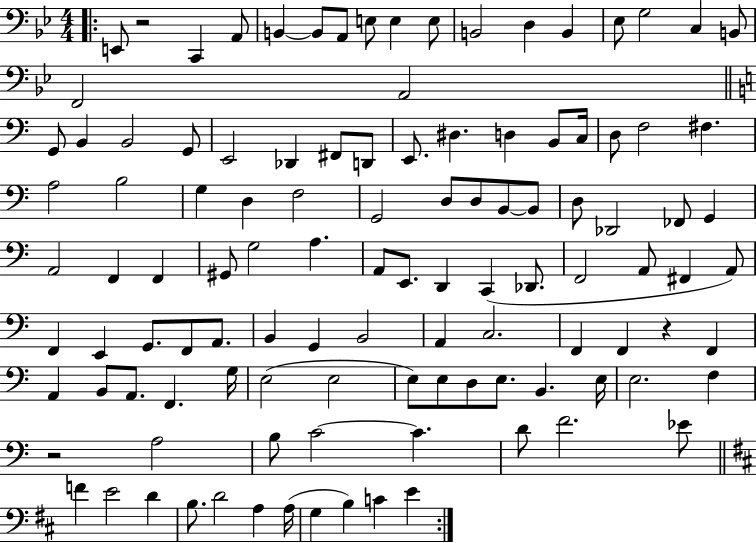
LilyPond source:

{
  \clef bass
  \numericTimeSignature
  \time 4/4
  \key bes \major
  \repeat volta 2 { \bar ".|:" e,8 r2 c,4 a,8 | b,4~ b,8 a,8 e8 e4 e8 | b,2 d4 b,4 | ees8 g2 c4 b,8 | \break f,2 a,2 | \bar "||" \break \key c \major g,8 b,4 b,2 g,8 | e,2 des,4 fis,8 d,8 | e,8. dis4. d4 b,8 c16 | d8 f2 fis4. | \break a2 b2 | g4 d4 f2 | g,2 d8 d8 b,8~ b,8 | d8 des,2 fes,8 g,4 | \break a,2 f,4 f,4 | gis,8 g2 a4. | a,8 e,8. d,4 c,4( des,8. | f,2 a,8 fis,4 a,8) | \break f,4 e,4 g,8. f,8 a,8. | b,4 g,4 b,2 | a,4 c2. | f,4 f,4 r4 f,4 | \break a,4 b,8 a,8. f,4. g16 | e2( e2 | e8) e8 d8 e8. b,4. e16 | e2. f4 | \break r2 a2 | b8 c'2~ c'4. | d'8 f'2. ees'8 | \bar "||" \break \key d \major f'4 e'2 d'4 | b8. d'2 a4 a16( | g4 b4) c'4 e'4 | }
}